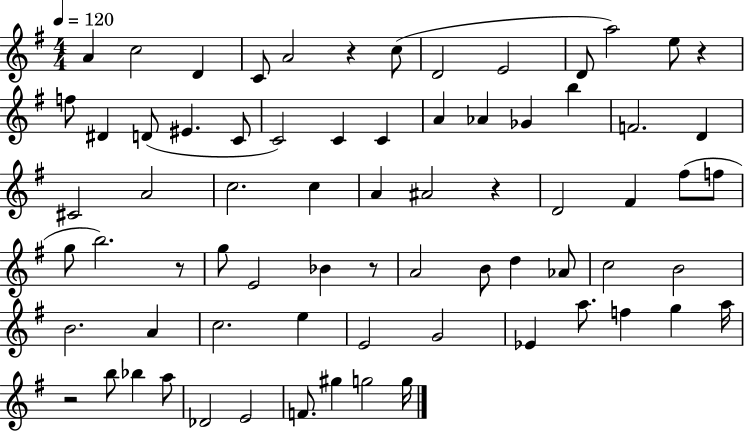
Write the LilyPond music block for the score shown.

{
  \clef treble
  \numericTimeSignature
  \time 4/4
  \key g \major
  \tempo 4 = 120
  a'4 c''2 d'4 | c'8 a'2 r4 c''8( | d'2 e'2 | d'8 a''2) e''8 r4 | \break f''8 dis'4 d'8( eis'4. c'8 | c'2) c'4 c'4 | a'4 aes'4 ges'4 b''4 | f'2. d'4 | \break cis'2 a'2 | c''2. c''4 | a'4 ais'2 r4 | d'2 fis'4 fis''8( f''8 | \break g''8 b''2.) r8 | g''8 e'2 bes'4 r8 | a'2 b'8 d''4 aes'8 | c''2 b'2 | \break b'2. a'4 | c''2. e''4 | e'2 g'2 | ees'4 a''8. f''4 g''4 a''16 | \break r2 b''8 bes''4 a''8 | des'2 e'2 | f'8. gis''4 g''2 g''16 | \bar "|."
}